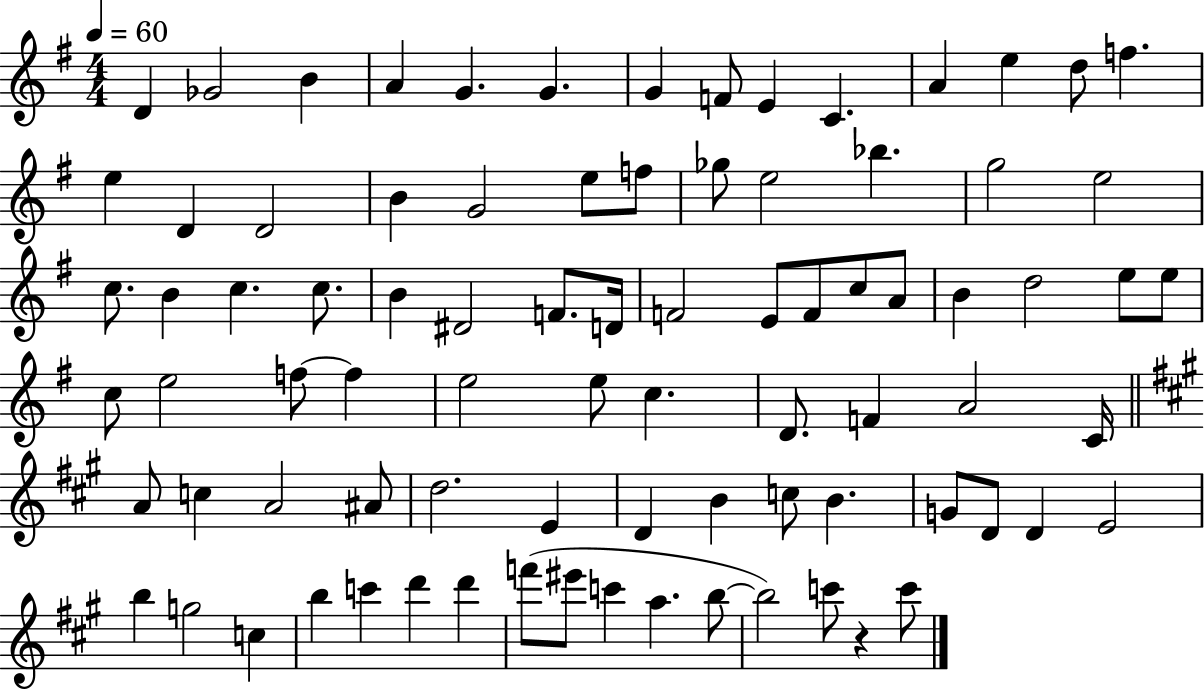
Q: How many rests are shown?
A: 1